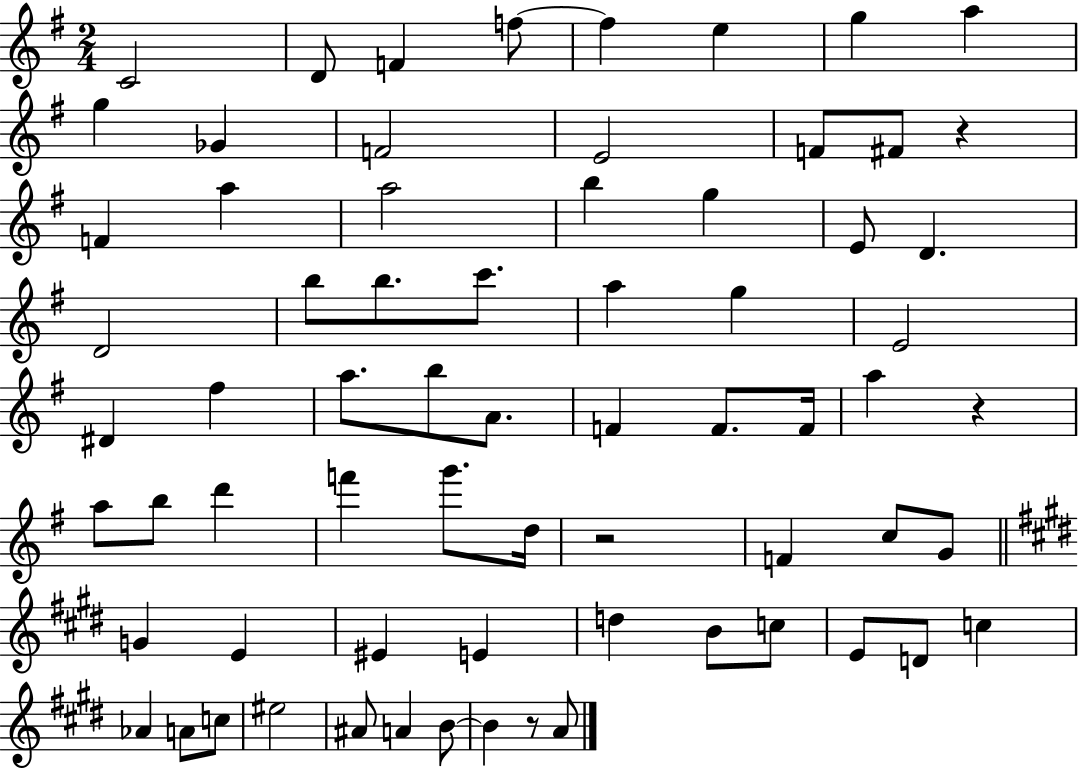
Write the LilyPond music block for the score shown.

{
  \clef treble
  \numericTimeSignature
  \time 2/4
  \key g \major
  c'2 | d'8 f'4 f''8~ | f''4 e''4 | g''4 a''4 | \break g''4 ges'4 | f'2 | e'2 | f'8 fis'8 r4 | \break f'4 a''4 | a''2 | b''4 g''4 | e'8 d'4. | \break d'2 | b''8 b''8. c'''8. | a''4 g''4 | e'2 | \break dis'4 fis''4 | a''8. b''8 a'8. | f'4 f'8. f'16 | a''4 r4 | \break a''8 b''8 d'''4 | f'''4 g'''8. d''16 | r2 | f'4 c''8 g'8 | \break \bar "||" \break \key e \major g'4 e'4 | eis'4 e'4 | d''4 b'8 c''8 | e'8 d'8 c''4 | \break aes'4 a'8 c''8 | eis''2 | ais'8 a'4 b'8~ | b'4 r8 a'8 | \break \bar "|."
}